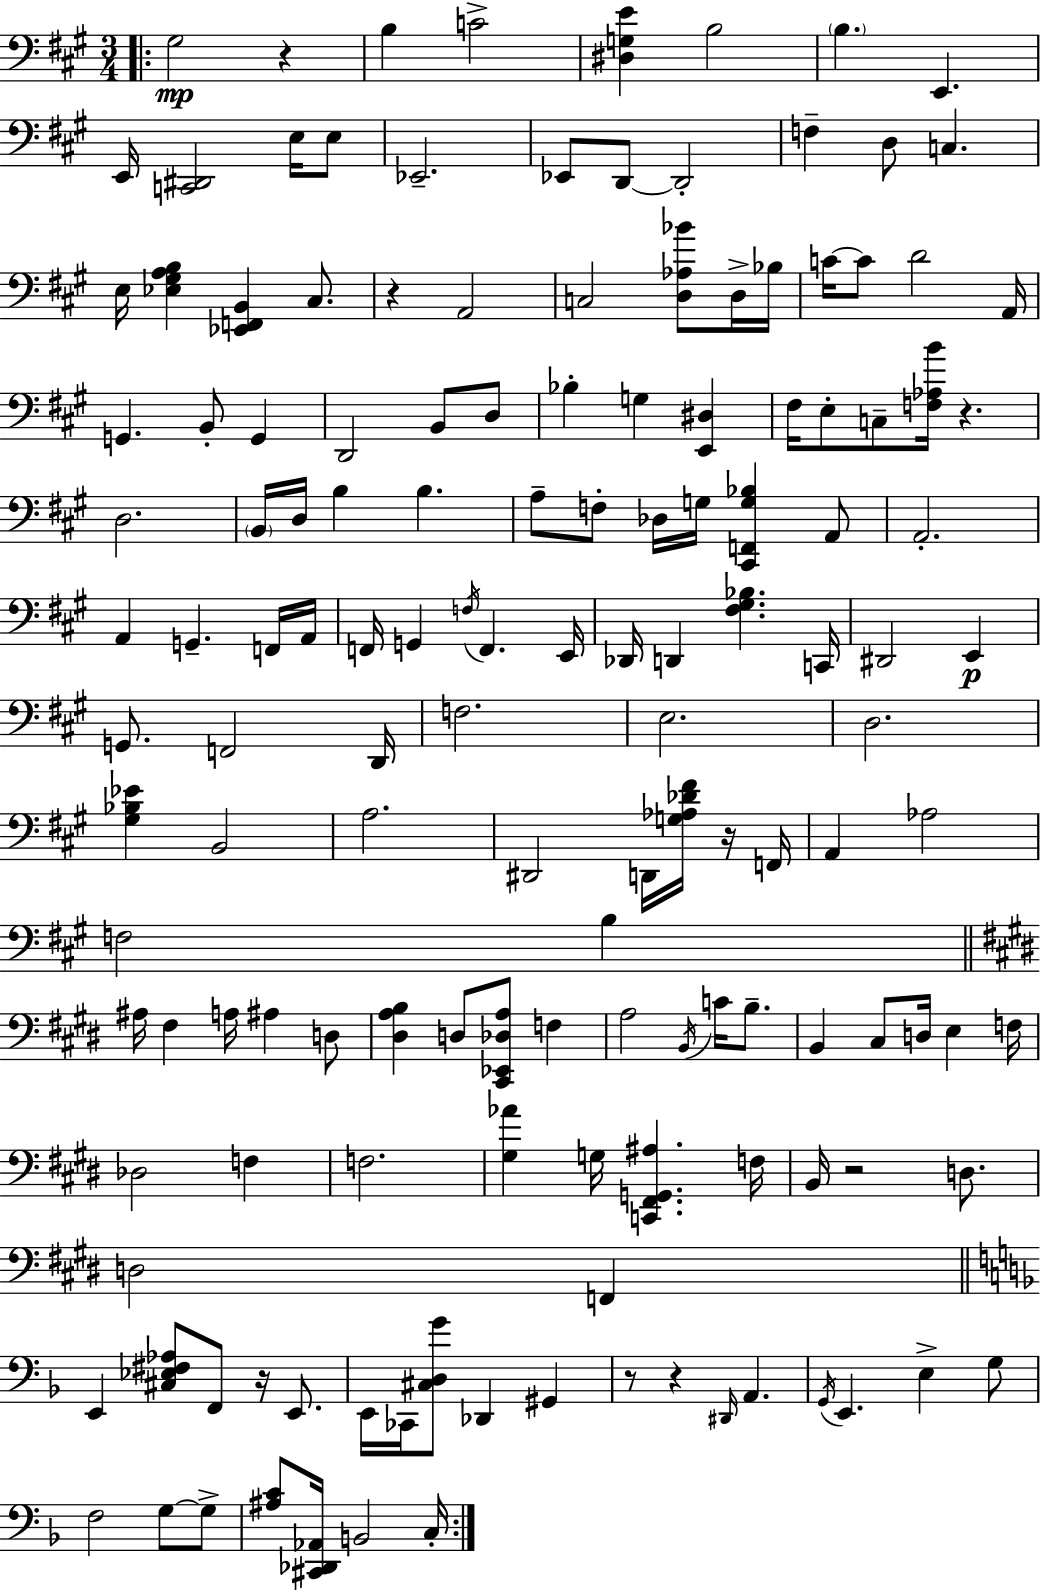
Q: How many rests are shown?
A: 8